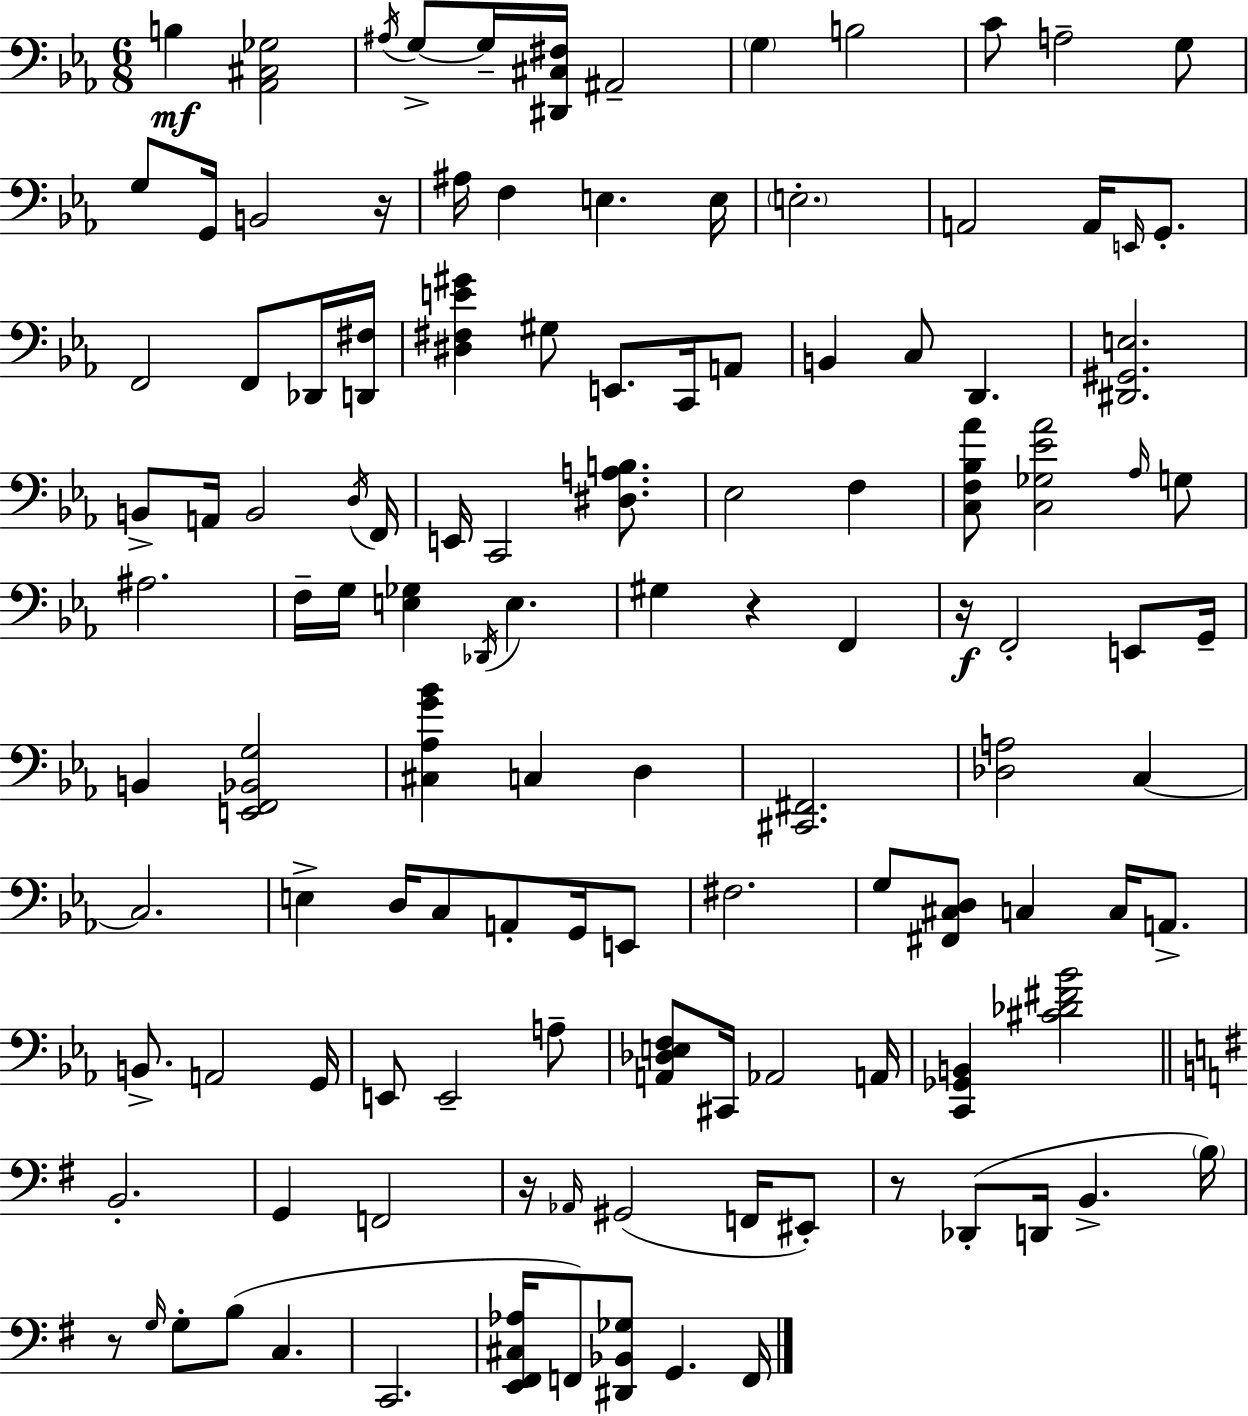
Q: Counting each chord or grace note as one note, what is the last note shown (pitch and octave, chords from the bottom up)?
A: F2